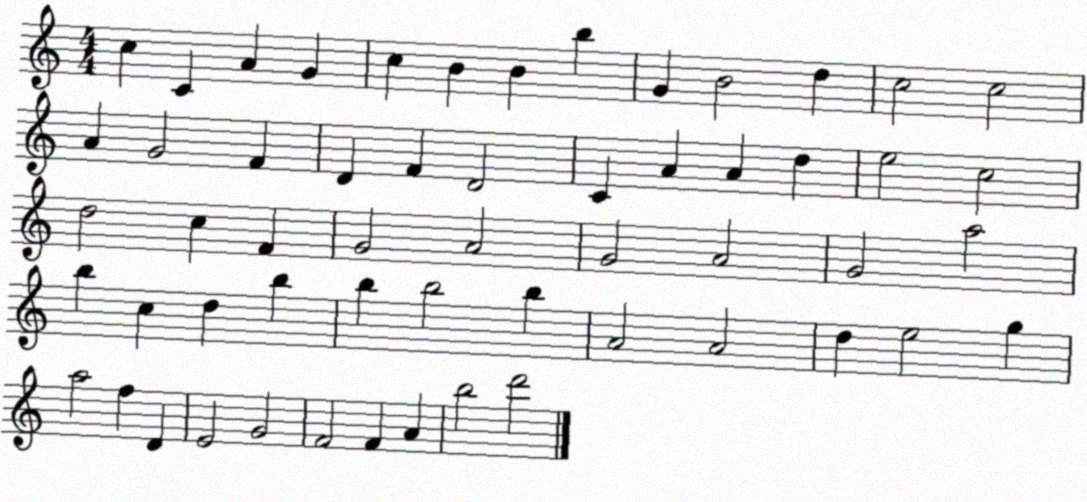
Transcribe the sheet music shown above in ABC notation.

X:1
T:
M:4/4
L:1/8
K:C
c2 C2 A2 G2 | c2 B2 B2 b2 | G2 B4 d2 | c4 c4 |
A2 G4 F2 | D2 F2 D4 | C2 A2 A2 d2 | e4 c4 |
d4 c2 F2 | G4 A4 | G4 A4 | G4 a4 |
b2 c2 d2 b2 | b2 b4 b2 | A4 A4 | d2 e4 g2 |
a4 f2 D2 | E4 G4 | F4 F2 A2 | b4 d'4 |]